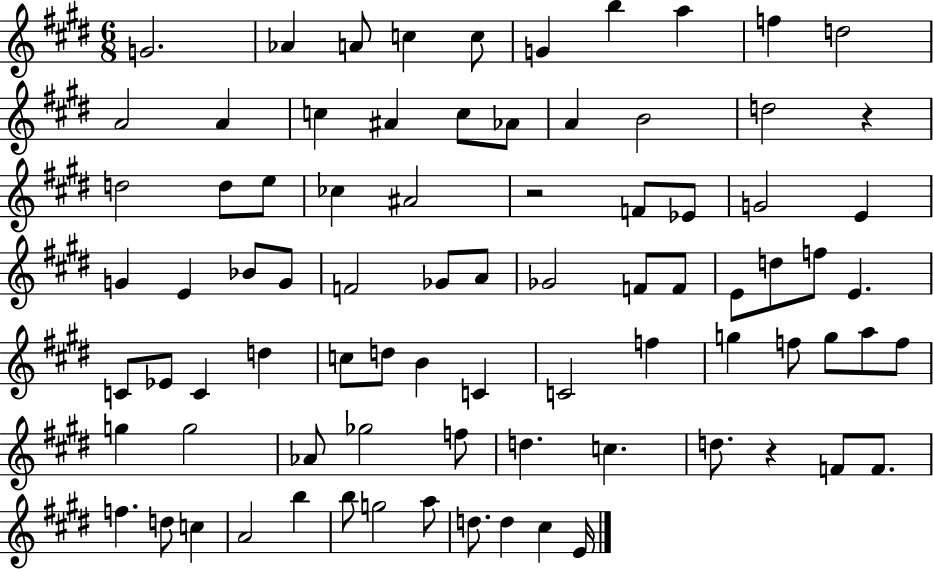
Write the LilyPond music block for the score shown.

{
  \clef treble
  \numericTimeSignature
  \time 6/8
  \key e \major
  g'2. | aes'4 a'8 c''4 c''8 | g'4 b''4 a''4 | f''4 d''2 | \break a'2 a'4 | c''4 ais'4 c''8 aes'8 | a'4 b'2 | d''2 r4 | \break d''2 d''8 e''8 | ces''4 ais'2 | r2 f'8 ees'8 | g'2 e'4 | \break g'4 e'4 bes'8 g'8 | f'2 ges'8 a'8 | ges'2 f'8 f'8 | e'8 d''8 f''8 e'4. | \break c'8 ees'8 c'4 d''4 | c''8 d''8 b'4 c'4 | c'2 f''4 | g''4 f''8 g''8 a''8 f''8 | \break g''4 g''2 | aes'8 ges''2 f''8 | d''4. c''4. | d''8. r4 f'8 f'8. | \break f''4. d''8 c''4 | a'2 b''4 | b''8 g''2 a''8 | d''8. d''4 cis''4 e'16 | \break \bar "|."
}